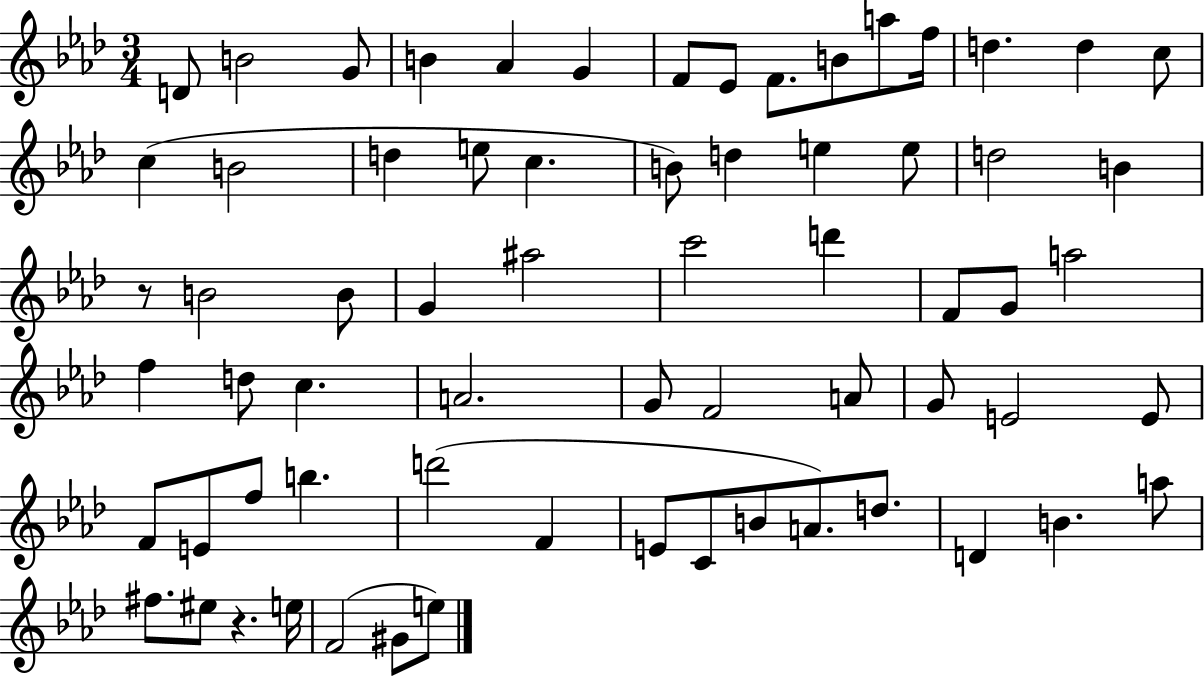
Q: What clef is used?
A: treble